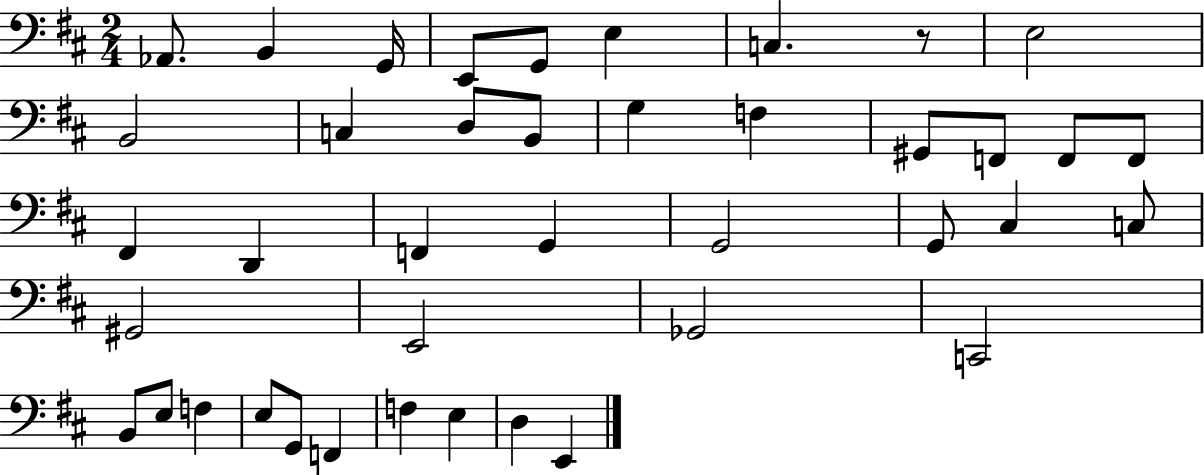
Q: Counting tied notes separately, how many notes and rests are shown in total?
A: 41